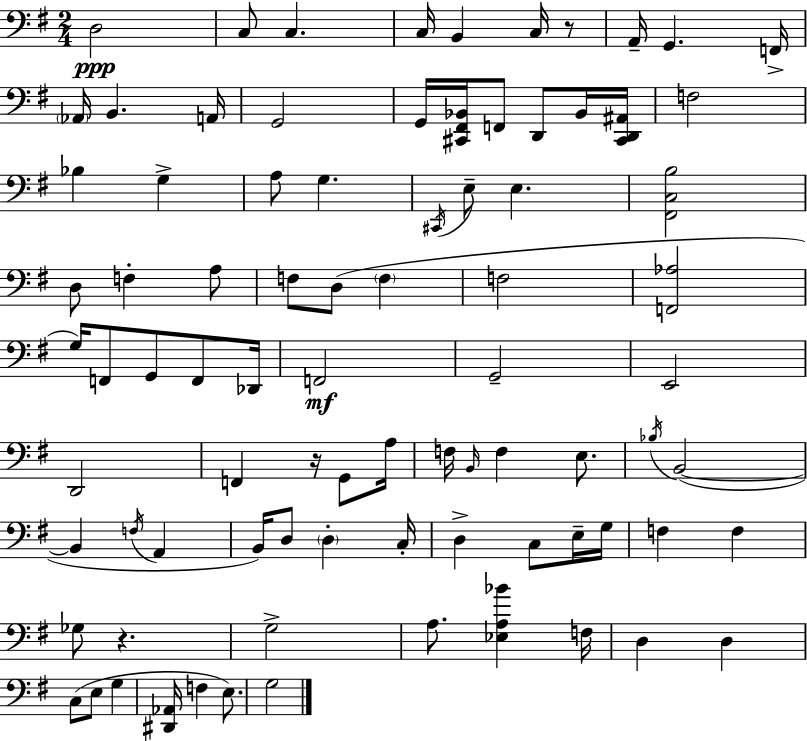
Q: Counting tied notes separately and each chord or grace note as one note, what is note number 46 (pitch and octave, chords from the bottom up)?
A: F2